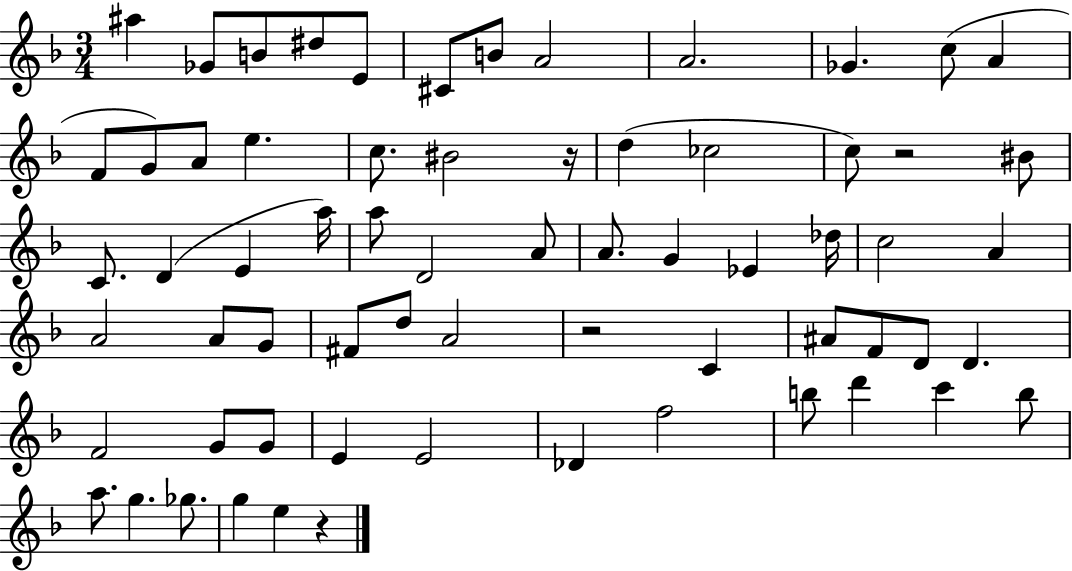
{
  \clef treble
  \numericTimeSignature
  \time 3/4
  \key f \major
  ais''4 ges'8 b'8 dis''8 e'8 | cis'8 b'8 a'2 | a'2. | ges'4. c''8( a'4 | \break f'8 g'8) a'8 e''4. | c''8. bis'2 r16 | d''4( ces''2 | c''8) r2 bis'8 | \break c'8. d'4( e'4 a''16) | a''8 d'2 a'8 | a'8. g'4 ees'4 des''16 | c''2 a'4 | \break a'2 a'8 g'8 | fis'8 d''8 a'2 | r2 c'4 | ais'8 f'8 d'8 d'4. | \break f'2 g'8 g'8 | e'4 e'2 | des'4 f''2 | b''8 d'''4 c'''4 b''8 | \break a''8. g''4. ges''8. | g''4 e''4 r4 | \bar "|."
}